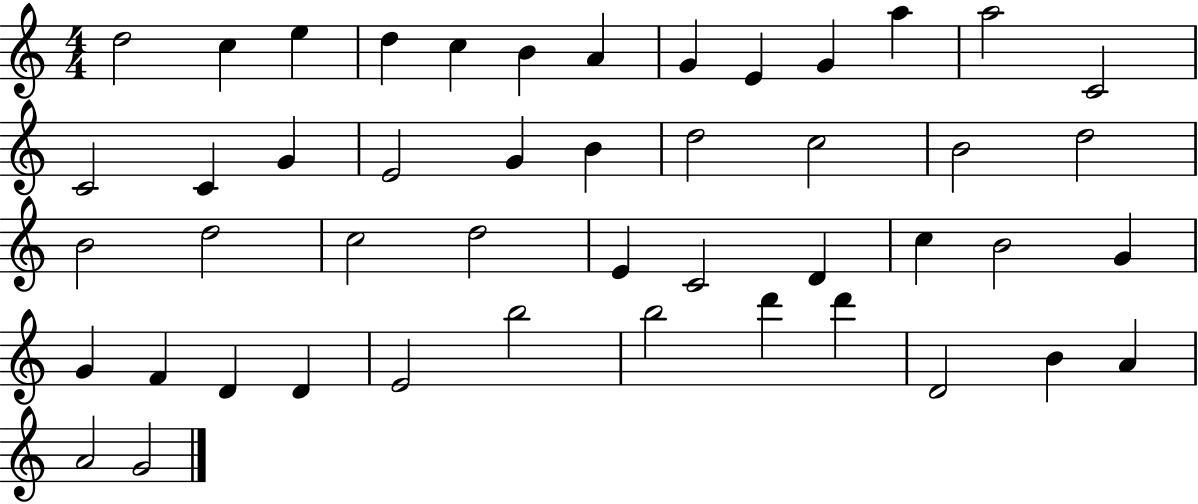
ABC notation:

X:1
T:
M:4/4
L:1/8
K:C
d4 c2 e2 | d2 c2 B2 A2 | G2 E2 G2 a2 | a4 C4 |
C4 C2 G2 | E4 G2 B2 | d4 c4 | B4 d4 |
B4 d4 | c4 d4 | E2 C4 D2 | c2 B4 G2 |
G2 F2 D2 D2 | E4 b4 | b4 d'2 d'2 | D4 B2 A2 |
A4 G4 |]